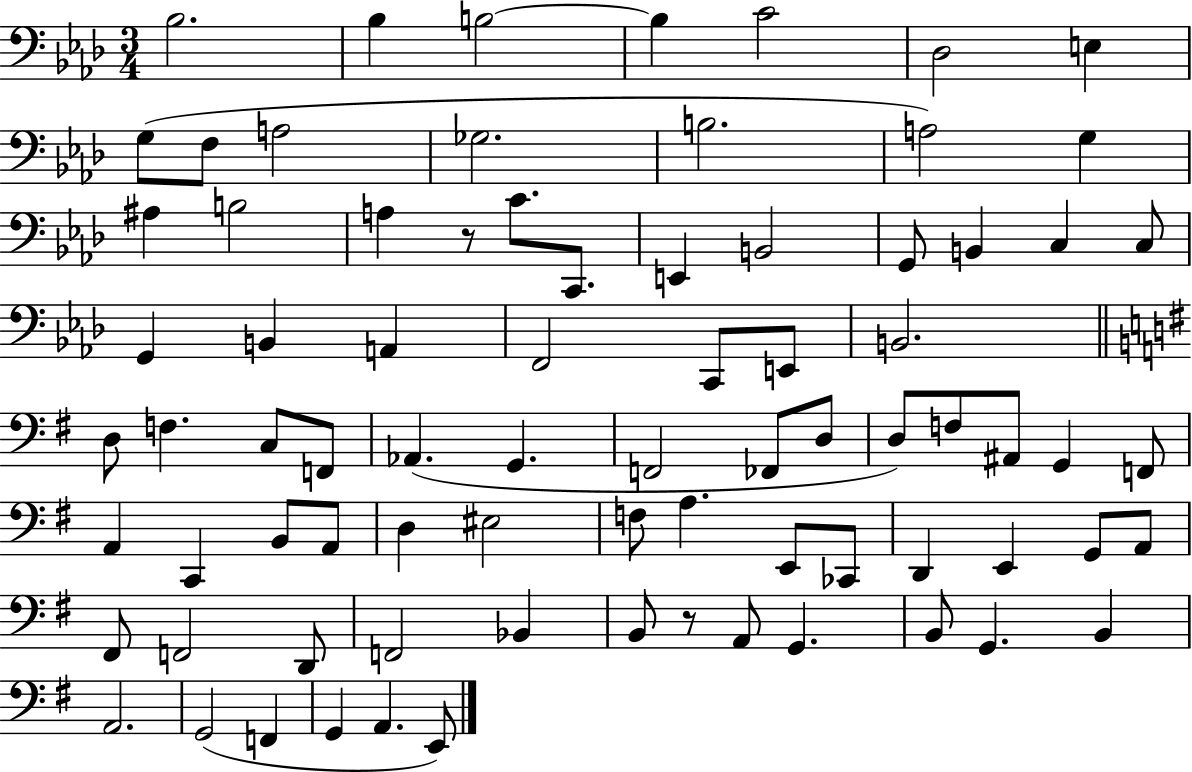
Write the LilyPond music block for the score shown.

{
  \clef bass
  \numericTimeSignature
  \time 3/4
  \key aes \major
  bes2. | bes4 b2~ | b4 c'2 | des2 e4 | \break g8( f8 a2 | ges2. | b2. | a2) g4 | \break ais4 b2 | a4 r8 c'8. c,8. | e,4 b,2 | g,8 b,4 c4 c8 | \break g,4 b,4 a,4 | f,2 c,8 e,8 | b,2. | \bar "||" \break \key g \major d8 f4. c8 f,8 | aes,4.( g,4. | f,2 fes,8 d8 | d8) f8 ais,8 g,4 f,8 | \break a,4 c,4 b,8 a,8 | d4 eis2 | f8 a4. e,8 ces,8 | d,4 e,4 g,8 a,8 | \break fis,8 f,2 d,8 | f,2 bes,4 | b,8 r8 a,8 g,4. | b,8 g,4. b,4 | \break a,2. | g,2( f,4 | g,4 a,4. e,8) | \bar "|."
}